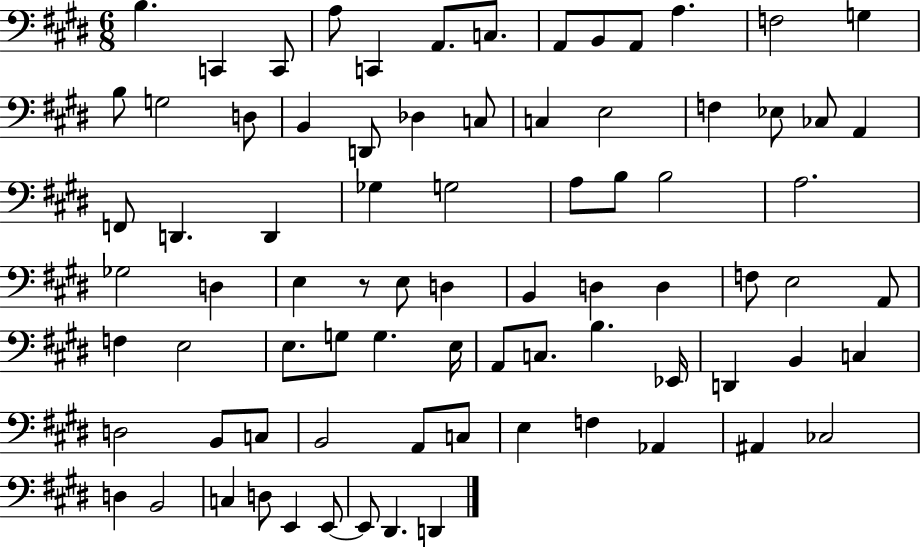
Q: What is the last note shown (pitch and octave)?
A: D2